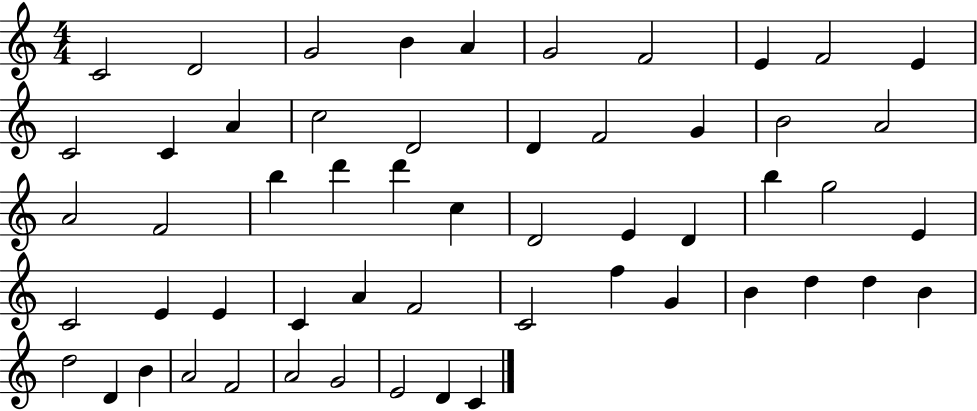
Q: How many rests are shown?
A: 0